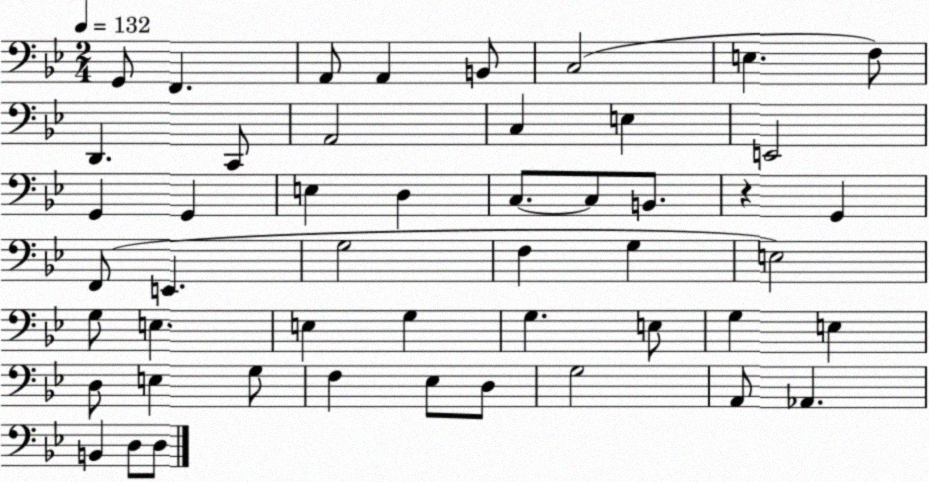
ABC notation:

X:1
T:
M:2/4
L:1/8
Q:1/4=132
K:Bb clef=bass
G,, F,,3 | A,, A,,2 =B,, | (C,4 | =E,3 F,) |
D,,3 C,, | A,,4 | C,2 =E,2 | =E,,4 |
G,,2 G,,2 | =E,2 D,2 | C,3/2- C, =B,,3/2 | z2 G,,2 |
(F,, =E,,3 | G,4 | F,2 G,2 | =E,4) |
G, =E,3 | =E,2 G,2 | G,3 =E, | G,2 =E,2 |
D, =E,2 G, | F,2 E, D, | G,4 | A,, _A,,3 |
=B,,2 D, D, |]